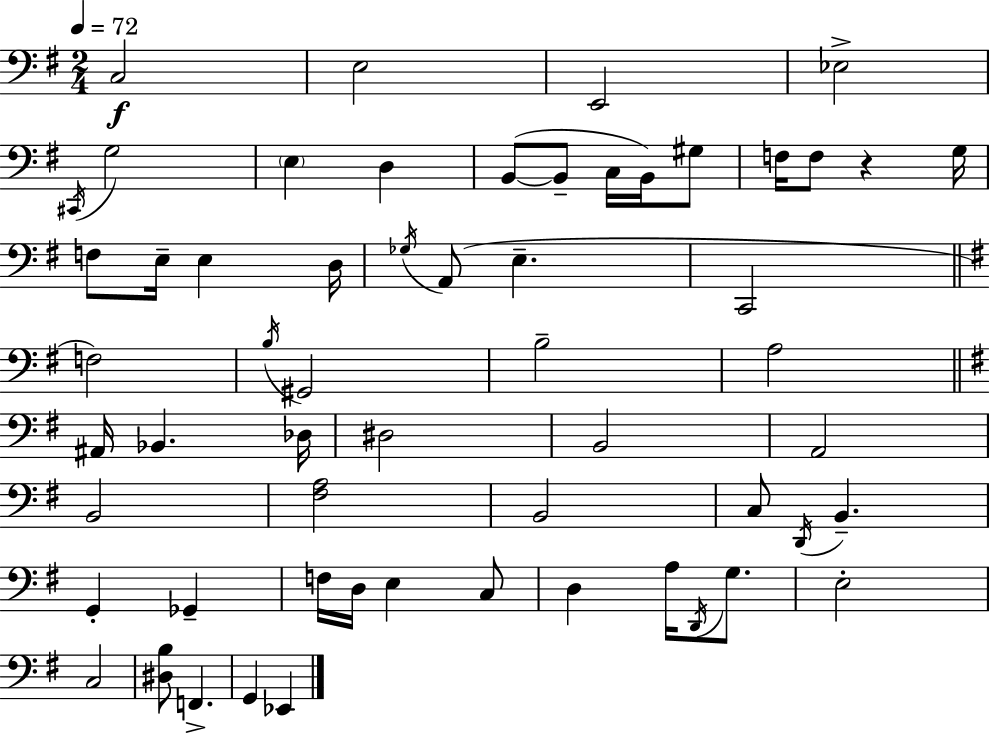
C3/h E3/h E2/h Eb3/h {C#2/s} G3/h E3/q D3/q B2/e B2/e C3/s B2/s G#3/e F3/s F3/e R/q G3/s F3/e E3/s E3/q D3/s {Gb3/s} A2/e E3/q. C2/h F3/h {B3/s} G#2/h B3/h A3/h A#2/s Bb2/q. Db3/s D#3/h B2/h A2/h B2/h [F#3,A3]/h B2/h C3/e {D2/s} B2/q. G2/q Gb2/q F3/s D3/s E3/q C3/e D3/q A3/s {D2/s} G3/e. E3/h C3/h [D#3,B3]/e F2/q. G2/q Eb2/q